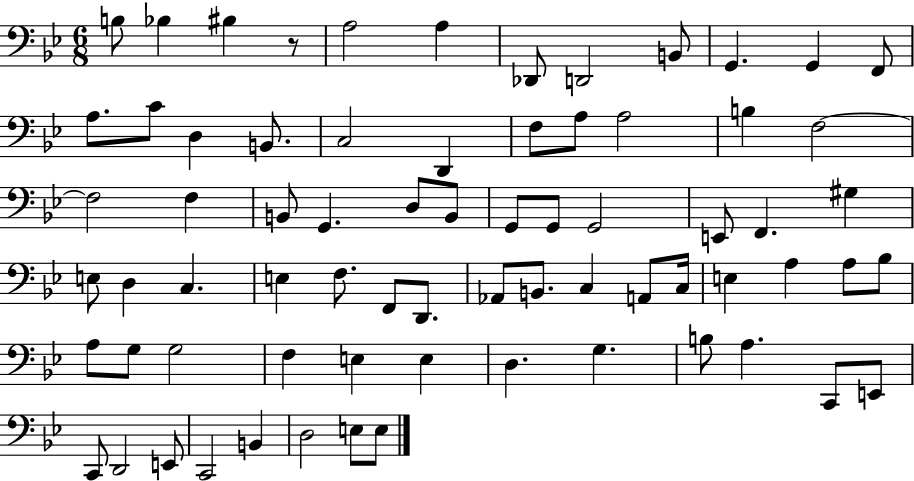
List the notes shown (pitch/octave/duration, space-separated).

B3/e Bb3/q B#3/q R/e A3/h A3/q Db2/e D2/h B2/e G2/q. G2/q F2/e A3/e. C4/e D3/q B2/e. C3/h D2/q F3/e A3/e A3/h B3/q F3/h F3/h F3/q B2/e G2/q. D3/e B2/e G2/e G2/e G2/h E2/e F2/q. G#3/q E3/e D3/q C3/q. E3/q F3/e. F2/e D2/e. Ab2/e B2/e. C3/q A2/e C3/s E3/q A3/q A3/e Bb3/e A3/e G3/e G3/h F3/q E3/q E3/q D3/q. G3/q. B3/e A3/q. C2/e E2/e C2/e D2/h E2/e C2/h B2/q D3/h E3/e E3/e